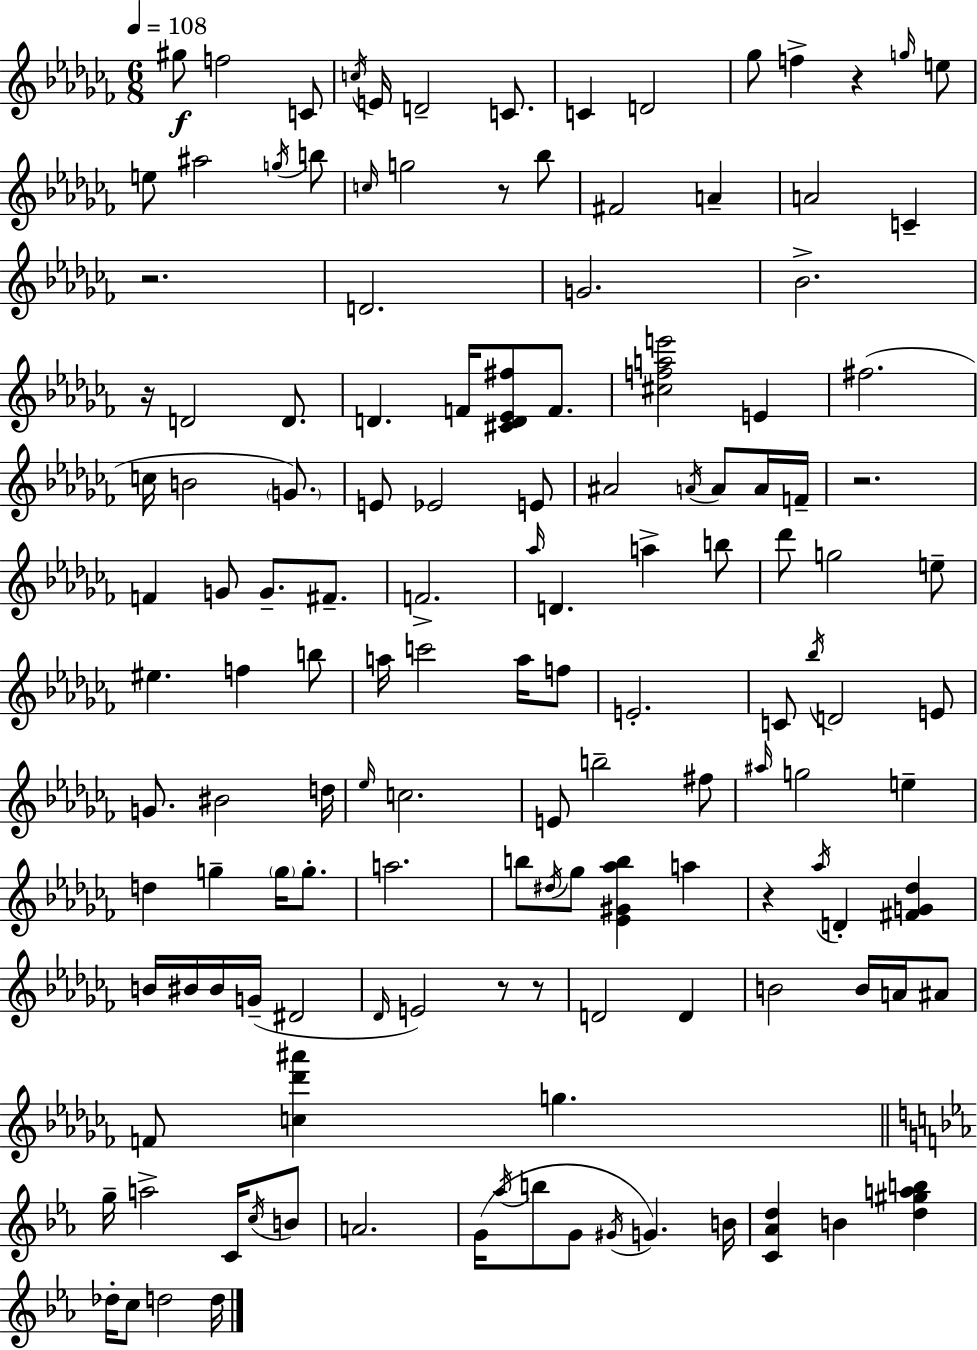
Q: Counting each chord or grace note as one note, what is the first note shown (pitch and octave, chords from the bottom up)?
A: G#5